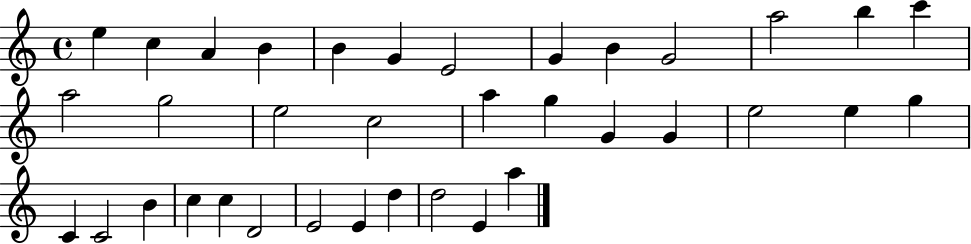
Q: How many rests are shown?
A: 0